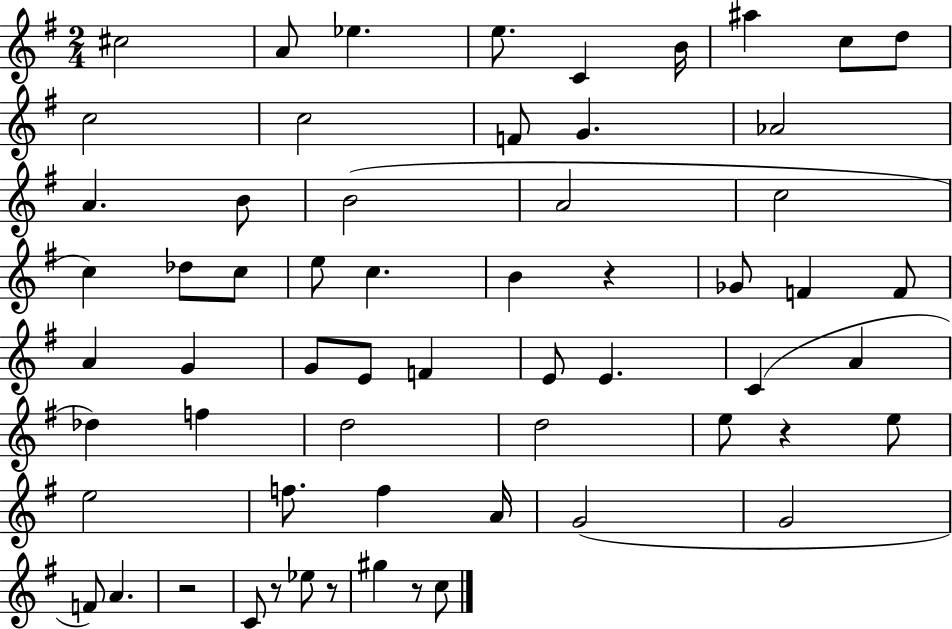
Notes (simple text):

C#5/h A4/e Eb5/q. E5/e. C4/q B4/s A#5/q C5/e D5/e C5/h C5/h F4/e G4/q. Ab4/h A4/q. B4/e B4/h A4/h C5/h C5/q Db5/e C5/e E5/e C5/q. B4/q R/q Gb4/e F4/q F4/e A4/q G4/q G4/e E4/e F4/q E4/e E4/q. C4/q A4/q Db5/q F5/q D5/h D5/h E5/e R/q E5/e E5/h F5/e. F5/q A4/s G4/h G4/h F4/e A4/q. R/h C4/e R/e Eb5/e R/e G#5/q R/e C5/e